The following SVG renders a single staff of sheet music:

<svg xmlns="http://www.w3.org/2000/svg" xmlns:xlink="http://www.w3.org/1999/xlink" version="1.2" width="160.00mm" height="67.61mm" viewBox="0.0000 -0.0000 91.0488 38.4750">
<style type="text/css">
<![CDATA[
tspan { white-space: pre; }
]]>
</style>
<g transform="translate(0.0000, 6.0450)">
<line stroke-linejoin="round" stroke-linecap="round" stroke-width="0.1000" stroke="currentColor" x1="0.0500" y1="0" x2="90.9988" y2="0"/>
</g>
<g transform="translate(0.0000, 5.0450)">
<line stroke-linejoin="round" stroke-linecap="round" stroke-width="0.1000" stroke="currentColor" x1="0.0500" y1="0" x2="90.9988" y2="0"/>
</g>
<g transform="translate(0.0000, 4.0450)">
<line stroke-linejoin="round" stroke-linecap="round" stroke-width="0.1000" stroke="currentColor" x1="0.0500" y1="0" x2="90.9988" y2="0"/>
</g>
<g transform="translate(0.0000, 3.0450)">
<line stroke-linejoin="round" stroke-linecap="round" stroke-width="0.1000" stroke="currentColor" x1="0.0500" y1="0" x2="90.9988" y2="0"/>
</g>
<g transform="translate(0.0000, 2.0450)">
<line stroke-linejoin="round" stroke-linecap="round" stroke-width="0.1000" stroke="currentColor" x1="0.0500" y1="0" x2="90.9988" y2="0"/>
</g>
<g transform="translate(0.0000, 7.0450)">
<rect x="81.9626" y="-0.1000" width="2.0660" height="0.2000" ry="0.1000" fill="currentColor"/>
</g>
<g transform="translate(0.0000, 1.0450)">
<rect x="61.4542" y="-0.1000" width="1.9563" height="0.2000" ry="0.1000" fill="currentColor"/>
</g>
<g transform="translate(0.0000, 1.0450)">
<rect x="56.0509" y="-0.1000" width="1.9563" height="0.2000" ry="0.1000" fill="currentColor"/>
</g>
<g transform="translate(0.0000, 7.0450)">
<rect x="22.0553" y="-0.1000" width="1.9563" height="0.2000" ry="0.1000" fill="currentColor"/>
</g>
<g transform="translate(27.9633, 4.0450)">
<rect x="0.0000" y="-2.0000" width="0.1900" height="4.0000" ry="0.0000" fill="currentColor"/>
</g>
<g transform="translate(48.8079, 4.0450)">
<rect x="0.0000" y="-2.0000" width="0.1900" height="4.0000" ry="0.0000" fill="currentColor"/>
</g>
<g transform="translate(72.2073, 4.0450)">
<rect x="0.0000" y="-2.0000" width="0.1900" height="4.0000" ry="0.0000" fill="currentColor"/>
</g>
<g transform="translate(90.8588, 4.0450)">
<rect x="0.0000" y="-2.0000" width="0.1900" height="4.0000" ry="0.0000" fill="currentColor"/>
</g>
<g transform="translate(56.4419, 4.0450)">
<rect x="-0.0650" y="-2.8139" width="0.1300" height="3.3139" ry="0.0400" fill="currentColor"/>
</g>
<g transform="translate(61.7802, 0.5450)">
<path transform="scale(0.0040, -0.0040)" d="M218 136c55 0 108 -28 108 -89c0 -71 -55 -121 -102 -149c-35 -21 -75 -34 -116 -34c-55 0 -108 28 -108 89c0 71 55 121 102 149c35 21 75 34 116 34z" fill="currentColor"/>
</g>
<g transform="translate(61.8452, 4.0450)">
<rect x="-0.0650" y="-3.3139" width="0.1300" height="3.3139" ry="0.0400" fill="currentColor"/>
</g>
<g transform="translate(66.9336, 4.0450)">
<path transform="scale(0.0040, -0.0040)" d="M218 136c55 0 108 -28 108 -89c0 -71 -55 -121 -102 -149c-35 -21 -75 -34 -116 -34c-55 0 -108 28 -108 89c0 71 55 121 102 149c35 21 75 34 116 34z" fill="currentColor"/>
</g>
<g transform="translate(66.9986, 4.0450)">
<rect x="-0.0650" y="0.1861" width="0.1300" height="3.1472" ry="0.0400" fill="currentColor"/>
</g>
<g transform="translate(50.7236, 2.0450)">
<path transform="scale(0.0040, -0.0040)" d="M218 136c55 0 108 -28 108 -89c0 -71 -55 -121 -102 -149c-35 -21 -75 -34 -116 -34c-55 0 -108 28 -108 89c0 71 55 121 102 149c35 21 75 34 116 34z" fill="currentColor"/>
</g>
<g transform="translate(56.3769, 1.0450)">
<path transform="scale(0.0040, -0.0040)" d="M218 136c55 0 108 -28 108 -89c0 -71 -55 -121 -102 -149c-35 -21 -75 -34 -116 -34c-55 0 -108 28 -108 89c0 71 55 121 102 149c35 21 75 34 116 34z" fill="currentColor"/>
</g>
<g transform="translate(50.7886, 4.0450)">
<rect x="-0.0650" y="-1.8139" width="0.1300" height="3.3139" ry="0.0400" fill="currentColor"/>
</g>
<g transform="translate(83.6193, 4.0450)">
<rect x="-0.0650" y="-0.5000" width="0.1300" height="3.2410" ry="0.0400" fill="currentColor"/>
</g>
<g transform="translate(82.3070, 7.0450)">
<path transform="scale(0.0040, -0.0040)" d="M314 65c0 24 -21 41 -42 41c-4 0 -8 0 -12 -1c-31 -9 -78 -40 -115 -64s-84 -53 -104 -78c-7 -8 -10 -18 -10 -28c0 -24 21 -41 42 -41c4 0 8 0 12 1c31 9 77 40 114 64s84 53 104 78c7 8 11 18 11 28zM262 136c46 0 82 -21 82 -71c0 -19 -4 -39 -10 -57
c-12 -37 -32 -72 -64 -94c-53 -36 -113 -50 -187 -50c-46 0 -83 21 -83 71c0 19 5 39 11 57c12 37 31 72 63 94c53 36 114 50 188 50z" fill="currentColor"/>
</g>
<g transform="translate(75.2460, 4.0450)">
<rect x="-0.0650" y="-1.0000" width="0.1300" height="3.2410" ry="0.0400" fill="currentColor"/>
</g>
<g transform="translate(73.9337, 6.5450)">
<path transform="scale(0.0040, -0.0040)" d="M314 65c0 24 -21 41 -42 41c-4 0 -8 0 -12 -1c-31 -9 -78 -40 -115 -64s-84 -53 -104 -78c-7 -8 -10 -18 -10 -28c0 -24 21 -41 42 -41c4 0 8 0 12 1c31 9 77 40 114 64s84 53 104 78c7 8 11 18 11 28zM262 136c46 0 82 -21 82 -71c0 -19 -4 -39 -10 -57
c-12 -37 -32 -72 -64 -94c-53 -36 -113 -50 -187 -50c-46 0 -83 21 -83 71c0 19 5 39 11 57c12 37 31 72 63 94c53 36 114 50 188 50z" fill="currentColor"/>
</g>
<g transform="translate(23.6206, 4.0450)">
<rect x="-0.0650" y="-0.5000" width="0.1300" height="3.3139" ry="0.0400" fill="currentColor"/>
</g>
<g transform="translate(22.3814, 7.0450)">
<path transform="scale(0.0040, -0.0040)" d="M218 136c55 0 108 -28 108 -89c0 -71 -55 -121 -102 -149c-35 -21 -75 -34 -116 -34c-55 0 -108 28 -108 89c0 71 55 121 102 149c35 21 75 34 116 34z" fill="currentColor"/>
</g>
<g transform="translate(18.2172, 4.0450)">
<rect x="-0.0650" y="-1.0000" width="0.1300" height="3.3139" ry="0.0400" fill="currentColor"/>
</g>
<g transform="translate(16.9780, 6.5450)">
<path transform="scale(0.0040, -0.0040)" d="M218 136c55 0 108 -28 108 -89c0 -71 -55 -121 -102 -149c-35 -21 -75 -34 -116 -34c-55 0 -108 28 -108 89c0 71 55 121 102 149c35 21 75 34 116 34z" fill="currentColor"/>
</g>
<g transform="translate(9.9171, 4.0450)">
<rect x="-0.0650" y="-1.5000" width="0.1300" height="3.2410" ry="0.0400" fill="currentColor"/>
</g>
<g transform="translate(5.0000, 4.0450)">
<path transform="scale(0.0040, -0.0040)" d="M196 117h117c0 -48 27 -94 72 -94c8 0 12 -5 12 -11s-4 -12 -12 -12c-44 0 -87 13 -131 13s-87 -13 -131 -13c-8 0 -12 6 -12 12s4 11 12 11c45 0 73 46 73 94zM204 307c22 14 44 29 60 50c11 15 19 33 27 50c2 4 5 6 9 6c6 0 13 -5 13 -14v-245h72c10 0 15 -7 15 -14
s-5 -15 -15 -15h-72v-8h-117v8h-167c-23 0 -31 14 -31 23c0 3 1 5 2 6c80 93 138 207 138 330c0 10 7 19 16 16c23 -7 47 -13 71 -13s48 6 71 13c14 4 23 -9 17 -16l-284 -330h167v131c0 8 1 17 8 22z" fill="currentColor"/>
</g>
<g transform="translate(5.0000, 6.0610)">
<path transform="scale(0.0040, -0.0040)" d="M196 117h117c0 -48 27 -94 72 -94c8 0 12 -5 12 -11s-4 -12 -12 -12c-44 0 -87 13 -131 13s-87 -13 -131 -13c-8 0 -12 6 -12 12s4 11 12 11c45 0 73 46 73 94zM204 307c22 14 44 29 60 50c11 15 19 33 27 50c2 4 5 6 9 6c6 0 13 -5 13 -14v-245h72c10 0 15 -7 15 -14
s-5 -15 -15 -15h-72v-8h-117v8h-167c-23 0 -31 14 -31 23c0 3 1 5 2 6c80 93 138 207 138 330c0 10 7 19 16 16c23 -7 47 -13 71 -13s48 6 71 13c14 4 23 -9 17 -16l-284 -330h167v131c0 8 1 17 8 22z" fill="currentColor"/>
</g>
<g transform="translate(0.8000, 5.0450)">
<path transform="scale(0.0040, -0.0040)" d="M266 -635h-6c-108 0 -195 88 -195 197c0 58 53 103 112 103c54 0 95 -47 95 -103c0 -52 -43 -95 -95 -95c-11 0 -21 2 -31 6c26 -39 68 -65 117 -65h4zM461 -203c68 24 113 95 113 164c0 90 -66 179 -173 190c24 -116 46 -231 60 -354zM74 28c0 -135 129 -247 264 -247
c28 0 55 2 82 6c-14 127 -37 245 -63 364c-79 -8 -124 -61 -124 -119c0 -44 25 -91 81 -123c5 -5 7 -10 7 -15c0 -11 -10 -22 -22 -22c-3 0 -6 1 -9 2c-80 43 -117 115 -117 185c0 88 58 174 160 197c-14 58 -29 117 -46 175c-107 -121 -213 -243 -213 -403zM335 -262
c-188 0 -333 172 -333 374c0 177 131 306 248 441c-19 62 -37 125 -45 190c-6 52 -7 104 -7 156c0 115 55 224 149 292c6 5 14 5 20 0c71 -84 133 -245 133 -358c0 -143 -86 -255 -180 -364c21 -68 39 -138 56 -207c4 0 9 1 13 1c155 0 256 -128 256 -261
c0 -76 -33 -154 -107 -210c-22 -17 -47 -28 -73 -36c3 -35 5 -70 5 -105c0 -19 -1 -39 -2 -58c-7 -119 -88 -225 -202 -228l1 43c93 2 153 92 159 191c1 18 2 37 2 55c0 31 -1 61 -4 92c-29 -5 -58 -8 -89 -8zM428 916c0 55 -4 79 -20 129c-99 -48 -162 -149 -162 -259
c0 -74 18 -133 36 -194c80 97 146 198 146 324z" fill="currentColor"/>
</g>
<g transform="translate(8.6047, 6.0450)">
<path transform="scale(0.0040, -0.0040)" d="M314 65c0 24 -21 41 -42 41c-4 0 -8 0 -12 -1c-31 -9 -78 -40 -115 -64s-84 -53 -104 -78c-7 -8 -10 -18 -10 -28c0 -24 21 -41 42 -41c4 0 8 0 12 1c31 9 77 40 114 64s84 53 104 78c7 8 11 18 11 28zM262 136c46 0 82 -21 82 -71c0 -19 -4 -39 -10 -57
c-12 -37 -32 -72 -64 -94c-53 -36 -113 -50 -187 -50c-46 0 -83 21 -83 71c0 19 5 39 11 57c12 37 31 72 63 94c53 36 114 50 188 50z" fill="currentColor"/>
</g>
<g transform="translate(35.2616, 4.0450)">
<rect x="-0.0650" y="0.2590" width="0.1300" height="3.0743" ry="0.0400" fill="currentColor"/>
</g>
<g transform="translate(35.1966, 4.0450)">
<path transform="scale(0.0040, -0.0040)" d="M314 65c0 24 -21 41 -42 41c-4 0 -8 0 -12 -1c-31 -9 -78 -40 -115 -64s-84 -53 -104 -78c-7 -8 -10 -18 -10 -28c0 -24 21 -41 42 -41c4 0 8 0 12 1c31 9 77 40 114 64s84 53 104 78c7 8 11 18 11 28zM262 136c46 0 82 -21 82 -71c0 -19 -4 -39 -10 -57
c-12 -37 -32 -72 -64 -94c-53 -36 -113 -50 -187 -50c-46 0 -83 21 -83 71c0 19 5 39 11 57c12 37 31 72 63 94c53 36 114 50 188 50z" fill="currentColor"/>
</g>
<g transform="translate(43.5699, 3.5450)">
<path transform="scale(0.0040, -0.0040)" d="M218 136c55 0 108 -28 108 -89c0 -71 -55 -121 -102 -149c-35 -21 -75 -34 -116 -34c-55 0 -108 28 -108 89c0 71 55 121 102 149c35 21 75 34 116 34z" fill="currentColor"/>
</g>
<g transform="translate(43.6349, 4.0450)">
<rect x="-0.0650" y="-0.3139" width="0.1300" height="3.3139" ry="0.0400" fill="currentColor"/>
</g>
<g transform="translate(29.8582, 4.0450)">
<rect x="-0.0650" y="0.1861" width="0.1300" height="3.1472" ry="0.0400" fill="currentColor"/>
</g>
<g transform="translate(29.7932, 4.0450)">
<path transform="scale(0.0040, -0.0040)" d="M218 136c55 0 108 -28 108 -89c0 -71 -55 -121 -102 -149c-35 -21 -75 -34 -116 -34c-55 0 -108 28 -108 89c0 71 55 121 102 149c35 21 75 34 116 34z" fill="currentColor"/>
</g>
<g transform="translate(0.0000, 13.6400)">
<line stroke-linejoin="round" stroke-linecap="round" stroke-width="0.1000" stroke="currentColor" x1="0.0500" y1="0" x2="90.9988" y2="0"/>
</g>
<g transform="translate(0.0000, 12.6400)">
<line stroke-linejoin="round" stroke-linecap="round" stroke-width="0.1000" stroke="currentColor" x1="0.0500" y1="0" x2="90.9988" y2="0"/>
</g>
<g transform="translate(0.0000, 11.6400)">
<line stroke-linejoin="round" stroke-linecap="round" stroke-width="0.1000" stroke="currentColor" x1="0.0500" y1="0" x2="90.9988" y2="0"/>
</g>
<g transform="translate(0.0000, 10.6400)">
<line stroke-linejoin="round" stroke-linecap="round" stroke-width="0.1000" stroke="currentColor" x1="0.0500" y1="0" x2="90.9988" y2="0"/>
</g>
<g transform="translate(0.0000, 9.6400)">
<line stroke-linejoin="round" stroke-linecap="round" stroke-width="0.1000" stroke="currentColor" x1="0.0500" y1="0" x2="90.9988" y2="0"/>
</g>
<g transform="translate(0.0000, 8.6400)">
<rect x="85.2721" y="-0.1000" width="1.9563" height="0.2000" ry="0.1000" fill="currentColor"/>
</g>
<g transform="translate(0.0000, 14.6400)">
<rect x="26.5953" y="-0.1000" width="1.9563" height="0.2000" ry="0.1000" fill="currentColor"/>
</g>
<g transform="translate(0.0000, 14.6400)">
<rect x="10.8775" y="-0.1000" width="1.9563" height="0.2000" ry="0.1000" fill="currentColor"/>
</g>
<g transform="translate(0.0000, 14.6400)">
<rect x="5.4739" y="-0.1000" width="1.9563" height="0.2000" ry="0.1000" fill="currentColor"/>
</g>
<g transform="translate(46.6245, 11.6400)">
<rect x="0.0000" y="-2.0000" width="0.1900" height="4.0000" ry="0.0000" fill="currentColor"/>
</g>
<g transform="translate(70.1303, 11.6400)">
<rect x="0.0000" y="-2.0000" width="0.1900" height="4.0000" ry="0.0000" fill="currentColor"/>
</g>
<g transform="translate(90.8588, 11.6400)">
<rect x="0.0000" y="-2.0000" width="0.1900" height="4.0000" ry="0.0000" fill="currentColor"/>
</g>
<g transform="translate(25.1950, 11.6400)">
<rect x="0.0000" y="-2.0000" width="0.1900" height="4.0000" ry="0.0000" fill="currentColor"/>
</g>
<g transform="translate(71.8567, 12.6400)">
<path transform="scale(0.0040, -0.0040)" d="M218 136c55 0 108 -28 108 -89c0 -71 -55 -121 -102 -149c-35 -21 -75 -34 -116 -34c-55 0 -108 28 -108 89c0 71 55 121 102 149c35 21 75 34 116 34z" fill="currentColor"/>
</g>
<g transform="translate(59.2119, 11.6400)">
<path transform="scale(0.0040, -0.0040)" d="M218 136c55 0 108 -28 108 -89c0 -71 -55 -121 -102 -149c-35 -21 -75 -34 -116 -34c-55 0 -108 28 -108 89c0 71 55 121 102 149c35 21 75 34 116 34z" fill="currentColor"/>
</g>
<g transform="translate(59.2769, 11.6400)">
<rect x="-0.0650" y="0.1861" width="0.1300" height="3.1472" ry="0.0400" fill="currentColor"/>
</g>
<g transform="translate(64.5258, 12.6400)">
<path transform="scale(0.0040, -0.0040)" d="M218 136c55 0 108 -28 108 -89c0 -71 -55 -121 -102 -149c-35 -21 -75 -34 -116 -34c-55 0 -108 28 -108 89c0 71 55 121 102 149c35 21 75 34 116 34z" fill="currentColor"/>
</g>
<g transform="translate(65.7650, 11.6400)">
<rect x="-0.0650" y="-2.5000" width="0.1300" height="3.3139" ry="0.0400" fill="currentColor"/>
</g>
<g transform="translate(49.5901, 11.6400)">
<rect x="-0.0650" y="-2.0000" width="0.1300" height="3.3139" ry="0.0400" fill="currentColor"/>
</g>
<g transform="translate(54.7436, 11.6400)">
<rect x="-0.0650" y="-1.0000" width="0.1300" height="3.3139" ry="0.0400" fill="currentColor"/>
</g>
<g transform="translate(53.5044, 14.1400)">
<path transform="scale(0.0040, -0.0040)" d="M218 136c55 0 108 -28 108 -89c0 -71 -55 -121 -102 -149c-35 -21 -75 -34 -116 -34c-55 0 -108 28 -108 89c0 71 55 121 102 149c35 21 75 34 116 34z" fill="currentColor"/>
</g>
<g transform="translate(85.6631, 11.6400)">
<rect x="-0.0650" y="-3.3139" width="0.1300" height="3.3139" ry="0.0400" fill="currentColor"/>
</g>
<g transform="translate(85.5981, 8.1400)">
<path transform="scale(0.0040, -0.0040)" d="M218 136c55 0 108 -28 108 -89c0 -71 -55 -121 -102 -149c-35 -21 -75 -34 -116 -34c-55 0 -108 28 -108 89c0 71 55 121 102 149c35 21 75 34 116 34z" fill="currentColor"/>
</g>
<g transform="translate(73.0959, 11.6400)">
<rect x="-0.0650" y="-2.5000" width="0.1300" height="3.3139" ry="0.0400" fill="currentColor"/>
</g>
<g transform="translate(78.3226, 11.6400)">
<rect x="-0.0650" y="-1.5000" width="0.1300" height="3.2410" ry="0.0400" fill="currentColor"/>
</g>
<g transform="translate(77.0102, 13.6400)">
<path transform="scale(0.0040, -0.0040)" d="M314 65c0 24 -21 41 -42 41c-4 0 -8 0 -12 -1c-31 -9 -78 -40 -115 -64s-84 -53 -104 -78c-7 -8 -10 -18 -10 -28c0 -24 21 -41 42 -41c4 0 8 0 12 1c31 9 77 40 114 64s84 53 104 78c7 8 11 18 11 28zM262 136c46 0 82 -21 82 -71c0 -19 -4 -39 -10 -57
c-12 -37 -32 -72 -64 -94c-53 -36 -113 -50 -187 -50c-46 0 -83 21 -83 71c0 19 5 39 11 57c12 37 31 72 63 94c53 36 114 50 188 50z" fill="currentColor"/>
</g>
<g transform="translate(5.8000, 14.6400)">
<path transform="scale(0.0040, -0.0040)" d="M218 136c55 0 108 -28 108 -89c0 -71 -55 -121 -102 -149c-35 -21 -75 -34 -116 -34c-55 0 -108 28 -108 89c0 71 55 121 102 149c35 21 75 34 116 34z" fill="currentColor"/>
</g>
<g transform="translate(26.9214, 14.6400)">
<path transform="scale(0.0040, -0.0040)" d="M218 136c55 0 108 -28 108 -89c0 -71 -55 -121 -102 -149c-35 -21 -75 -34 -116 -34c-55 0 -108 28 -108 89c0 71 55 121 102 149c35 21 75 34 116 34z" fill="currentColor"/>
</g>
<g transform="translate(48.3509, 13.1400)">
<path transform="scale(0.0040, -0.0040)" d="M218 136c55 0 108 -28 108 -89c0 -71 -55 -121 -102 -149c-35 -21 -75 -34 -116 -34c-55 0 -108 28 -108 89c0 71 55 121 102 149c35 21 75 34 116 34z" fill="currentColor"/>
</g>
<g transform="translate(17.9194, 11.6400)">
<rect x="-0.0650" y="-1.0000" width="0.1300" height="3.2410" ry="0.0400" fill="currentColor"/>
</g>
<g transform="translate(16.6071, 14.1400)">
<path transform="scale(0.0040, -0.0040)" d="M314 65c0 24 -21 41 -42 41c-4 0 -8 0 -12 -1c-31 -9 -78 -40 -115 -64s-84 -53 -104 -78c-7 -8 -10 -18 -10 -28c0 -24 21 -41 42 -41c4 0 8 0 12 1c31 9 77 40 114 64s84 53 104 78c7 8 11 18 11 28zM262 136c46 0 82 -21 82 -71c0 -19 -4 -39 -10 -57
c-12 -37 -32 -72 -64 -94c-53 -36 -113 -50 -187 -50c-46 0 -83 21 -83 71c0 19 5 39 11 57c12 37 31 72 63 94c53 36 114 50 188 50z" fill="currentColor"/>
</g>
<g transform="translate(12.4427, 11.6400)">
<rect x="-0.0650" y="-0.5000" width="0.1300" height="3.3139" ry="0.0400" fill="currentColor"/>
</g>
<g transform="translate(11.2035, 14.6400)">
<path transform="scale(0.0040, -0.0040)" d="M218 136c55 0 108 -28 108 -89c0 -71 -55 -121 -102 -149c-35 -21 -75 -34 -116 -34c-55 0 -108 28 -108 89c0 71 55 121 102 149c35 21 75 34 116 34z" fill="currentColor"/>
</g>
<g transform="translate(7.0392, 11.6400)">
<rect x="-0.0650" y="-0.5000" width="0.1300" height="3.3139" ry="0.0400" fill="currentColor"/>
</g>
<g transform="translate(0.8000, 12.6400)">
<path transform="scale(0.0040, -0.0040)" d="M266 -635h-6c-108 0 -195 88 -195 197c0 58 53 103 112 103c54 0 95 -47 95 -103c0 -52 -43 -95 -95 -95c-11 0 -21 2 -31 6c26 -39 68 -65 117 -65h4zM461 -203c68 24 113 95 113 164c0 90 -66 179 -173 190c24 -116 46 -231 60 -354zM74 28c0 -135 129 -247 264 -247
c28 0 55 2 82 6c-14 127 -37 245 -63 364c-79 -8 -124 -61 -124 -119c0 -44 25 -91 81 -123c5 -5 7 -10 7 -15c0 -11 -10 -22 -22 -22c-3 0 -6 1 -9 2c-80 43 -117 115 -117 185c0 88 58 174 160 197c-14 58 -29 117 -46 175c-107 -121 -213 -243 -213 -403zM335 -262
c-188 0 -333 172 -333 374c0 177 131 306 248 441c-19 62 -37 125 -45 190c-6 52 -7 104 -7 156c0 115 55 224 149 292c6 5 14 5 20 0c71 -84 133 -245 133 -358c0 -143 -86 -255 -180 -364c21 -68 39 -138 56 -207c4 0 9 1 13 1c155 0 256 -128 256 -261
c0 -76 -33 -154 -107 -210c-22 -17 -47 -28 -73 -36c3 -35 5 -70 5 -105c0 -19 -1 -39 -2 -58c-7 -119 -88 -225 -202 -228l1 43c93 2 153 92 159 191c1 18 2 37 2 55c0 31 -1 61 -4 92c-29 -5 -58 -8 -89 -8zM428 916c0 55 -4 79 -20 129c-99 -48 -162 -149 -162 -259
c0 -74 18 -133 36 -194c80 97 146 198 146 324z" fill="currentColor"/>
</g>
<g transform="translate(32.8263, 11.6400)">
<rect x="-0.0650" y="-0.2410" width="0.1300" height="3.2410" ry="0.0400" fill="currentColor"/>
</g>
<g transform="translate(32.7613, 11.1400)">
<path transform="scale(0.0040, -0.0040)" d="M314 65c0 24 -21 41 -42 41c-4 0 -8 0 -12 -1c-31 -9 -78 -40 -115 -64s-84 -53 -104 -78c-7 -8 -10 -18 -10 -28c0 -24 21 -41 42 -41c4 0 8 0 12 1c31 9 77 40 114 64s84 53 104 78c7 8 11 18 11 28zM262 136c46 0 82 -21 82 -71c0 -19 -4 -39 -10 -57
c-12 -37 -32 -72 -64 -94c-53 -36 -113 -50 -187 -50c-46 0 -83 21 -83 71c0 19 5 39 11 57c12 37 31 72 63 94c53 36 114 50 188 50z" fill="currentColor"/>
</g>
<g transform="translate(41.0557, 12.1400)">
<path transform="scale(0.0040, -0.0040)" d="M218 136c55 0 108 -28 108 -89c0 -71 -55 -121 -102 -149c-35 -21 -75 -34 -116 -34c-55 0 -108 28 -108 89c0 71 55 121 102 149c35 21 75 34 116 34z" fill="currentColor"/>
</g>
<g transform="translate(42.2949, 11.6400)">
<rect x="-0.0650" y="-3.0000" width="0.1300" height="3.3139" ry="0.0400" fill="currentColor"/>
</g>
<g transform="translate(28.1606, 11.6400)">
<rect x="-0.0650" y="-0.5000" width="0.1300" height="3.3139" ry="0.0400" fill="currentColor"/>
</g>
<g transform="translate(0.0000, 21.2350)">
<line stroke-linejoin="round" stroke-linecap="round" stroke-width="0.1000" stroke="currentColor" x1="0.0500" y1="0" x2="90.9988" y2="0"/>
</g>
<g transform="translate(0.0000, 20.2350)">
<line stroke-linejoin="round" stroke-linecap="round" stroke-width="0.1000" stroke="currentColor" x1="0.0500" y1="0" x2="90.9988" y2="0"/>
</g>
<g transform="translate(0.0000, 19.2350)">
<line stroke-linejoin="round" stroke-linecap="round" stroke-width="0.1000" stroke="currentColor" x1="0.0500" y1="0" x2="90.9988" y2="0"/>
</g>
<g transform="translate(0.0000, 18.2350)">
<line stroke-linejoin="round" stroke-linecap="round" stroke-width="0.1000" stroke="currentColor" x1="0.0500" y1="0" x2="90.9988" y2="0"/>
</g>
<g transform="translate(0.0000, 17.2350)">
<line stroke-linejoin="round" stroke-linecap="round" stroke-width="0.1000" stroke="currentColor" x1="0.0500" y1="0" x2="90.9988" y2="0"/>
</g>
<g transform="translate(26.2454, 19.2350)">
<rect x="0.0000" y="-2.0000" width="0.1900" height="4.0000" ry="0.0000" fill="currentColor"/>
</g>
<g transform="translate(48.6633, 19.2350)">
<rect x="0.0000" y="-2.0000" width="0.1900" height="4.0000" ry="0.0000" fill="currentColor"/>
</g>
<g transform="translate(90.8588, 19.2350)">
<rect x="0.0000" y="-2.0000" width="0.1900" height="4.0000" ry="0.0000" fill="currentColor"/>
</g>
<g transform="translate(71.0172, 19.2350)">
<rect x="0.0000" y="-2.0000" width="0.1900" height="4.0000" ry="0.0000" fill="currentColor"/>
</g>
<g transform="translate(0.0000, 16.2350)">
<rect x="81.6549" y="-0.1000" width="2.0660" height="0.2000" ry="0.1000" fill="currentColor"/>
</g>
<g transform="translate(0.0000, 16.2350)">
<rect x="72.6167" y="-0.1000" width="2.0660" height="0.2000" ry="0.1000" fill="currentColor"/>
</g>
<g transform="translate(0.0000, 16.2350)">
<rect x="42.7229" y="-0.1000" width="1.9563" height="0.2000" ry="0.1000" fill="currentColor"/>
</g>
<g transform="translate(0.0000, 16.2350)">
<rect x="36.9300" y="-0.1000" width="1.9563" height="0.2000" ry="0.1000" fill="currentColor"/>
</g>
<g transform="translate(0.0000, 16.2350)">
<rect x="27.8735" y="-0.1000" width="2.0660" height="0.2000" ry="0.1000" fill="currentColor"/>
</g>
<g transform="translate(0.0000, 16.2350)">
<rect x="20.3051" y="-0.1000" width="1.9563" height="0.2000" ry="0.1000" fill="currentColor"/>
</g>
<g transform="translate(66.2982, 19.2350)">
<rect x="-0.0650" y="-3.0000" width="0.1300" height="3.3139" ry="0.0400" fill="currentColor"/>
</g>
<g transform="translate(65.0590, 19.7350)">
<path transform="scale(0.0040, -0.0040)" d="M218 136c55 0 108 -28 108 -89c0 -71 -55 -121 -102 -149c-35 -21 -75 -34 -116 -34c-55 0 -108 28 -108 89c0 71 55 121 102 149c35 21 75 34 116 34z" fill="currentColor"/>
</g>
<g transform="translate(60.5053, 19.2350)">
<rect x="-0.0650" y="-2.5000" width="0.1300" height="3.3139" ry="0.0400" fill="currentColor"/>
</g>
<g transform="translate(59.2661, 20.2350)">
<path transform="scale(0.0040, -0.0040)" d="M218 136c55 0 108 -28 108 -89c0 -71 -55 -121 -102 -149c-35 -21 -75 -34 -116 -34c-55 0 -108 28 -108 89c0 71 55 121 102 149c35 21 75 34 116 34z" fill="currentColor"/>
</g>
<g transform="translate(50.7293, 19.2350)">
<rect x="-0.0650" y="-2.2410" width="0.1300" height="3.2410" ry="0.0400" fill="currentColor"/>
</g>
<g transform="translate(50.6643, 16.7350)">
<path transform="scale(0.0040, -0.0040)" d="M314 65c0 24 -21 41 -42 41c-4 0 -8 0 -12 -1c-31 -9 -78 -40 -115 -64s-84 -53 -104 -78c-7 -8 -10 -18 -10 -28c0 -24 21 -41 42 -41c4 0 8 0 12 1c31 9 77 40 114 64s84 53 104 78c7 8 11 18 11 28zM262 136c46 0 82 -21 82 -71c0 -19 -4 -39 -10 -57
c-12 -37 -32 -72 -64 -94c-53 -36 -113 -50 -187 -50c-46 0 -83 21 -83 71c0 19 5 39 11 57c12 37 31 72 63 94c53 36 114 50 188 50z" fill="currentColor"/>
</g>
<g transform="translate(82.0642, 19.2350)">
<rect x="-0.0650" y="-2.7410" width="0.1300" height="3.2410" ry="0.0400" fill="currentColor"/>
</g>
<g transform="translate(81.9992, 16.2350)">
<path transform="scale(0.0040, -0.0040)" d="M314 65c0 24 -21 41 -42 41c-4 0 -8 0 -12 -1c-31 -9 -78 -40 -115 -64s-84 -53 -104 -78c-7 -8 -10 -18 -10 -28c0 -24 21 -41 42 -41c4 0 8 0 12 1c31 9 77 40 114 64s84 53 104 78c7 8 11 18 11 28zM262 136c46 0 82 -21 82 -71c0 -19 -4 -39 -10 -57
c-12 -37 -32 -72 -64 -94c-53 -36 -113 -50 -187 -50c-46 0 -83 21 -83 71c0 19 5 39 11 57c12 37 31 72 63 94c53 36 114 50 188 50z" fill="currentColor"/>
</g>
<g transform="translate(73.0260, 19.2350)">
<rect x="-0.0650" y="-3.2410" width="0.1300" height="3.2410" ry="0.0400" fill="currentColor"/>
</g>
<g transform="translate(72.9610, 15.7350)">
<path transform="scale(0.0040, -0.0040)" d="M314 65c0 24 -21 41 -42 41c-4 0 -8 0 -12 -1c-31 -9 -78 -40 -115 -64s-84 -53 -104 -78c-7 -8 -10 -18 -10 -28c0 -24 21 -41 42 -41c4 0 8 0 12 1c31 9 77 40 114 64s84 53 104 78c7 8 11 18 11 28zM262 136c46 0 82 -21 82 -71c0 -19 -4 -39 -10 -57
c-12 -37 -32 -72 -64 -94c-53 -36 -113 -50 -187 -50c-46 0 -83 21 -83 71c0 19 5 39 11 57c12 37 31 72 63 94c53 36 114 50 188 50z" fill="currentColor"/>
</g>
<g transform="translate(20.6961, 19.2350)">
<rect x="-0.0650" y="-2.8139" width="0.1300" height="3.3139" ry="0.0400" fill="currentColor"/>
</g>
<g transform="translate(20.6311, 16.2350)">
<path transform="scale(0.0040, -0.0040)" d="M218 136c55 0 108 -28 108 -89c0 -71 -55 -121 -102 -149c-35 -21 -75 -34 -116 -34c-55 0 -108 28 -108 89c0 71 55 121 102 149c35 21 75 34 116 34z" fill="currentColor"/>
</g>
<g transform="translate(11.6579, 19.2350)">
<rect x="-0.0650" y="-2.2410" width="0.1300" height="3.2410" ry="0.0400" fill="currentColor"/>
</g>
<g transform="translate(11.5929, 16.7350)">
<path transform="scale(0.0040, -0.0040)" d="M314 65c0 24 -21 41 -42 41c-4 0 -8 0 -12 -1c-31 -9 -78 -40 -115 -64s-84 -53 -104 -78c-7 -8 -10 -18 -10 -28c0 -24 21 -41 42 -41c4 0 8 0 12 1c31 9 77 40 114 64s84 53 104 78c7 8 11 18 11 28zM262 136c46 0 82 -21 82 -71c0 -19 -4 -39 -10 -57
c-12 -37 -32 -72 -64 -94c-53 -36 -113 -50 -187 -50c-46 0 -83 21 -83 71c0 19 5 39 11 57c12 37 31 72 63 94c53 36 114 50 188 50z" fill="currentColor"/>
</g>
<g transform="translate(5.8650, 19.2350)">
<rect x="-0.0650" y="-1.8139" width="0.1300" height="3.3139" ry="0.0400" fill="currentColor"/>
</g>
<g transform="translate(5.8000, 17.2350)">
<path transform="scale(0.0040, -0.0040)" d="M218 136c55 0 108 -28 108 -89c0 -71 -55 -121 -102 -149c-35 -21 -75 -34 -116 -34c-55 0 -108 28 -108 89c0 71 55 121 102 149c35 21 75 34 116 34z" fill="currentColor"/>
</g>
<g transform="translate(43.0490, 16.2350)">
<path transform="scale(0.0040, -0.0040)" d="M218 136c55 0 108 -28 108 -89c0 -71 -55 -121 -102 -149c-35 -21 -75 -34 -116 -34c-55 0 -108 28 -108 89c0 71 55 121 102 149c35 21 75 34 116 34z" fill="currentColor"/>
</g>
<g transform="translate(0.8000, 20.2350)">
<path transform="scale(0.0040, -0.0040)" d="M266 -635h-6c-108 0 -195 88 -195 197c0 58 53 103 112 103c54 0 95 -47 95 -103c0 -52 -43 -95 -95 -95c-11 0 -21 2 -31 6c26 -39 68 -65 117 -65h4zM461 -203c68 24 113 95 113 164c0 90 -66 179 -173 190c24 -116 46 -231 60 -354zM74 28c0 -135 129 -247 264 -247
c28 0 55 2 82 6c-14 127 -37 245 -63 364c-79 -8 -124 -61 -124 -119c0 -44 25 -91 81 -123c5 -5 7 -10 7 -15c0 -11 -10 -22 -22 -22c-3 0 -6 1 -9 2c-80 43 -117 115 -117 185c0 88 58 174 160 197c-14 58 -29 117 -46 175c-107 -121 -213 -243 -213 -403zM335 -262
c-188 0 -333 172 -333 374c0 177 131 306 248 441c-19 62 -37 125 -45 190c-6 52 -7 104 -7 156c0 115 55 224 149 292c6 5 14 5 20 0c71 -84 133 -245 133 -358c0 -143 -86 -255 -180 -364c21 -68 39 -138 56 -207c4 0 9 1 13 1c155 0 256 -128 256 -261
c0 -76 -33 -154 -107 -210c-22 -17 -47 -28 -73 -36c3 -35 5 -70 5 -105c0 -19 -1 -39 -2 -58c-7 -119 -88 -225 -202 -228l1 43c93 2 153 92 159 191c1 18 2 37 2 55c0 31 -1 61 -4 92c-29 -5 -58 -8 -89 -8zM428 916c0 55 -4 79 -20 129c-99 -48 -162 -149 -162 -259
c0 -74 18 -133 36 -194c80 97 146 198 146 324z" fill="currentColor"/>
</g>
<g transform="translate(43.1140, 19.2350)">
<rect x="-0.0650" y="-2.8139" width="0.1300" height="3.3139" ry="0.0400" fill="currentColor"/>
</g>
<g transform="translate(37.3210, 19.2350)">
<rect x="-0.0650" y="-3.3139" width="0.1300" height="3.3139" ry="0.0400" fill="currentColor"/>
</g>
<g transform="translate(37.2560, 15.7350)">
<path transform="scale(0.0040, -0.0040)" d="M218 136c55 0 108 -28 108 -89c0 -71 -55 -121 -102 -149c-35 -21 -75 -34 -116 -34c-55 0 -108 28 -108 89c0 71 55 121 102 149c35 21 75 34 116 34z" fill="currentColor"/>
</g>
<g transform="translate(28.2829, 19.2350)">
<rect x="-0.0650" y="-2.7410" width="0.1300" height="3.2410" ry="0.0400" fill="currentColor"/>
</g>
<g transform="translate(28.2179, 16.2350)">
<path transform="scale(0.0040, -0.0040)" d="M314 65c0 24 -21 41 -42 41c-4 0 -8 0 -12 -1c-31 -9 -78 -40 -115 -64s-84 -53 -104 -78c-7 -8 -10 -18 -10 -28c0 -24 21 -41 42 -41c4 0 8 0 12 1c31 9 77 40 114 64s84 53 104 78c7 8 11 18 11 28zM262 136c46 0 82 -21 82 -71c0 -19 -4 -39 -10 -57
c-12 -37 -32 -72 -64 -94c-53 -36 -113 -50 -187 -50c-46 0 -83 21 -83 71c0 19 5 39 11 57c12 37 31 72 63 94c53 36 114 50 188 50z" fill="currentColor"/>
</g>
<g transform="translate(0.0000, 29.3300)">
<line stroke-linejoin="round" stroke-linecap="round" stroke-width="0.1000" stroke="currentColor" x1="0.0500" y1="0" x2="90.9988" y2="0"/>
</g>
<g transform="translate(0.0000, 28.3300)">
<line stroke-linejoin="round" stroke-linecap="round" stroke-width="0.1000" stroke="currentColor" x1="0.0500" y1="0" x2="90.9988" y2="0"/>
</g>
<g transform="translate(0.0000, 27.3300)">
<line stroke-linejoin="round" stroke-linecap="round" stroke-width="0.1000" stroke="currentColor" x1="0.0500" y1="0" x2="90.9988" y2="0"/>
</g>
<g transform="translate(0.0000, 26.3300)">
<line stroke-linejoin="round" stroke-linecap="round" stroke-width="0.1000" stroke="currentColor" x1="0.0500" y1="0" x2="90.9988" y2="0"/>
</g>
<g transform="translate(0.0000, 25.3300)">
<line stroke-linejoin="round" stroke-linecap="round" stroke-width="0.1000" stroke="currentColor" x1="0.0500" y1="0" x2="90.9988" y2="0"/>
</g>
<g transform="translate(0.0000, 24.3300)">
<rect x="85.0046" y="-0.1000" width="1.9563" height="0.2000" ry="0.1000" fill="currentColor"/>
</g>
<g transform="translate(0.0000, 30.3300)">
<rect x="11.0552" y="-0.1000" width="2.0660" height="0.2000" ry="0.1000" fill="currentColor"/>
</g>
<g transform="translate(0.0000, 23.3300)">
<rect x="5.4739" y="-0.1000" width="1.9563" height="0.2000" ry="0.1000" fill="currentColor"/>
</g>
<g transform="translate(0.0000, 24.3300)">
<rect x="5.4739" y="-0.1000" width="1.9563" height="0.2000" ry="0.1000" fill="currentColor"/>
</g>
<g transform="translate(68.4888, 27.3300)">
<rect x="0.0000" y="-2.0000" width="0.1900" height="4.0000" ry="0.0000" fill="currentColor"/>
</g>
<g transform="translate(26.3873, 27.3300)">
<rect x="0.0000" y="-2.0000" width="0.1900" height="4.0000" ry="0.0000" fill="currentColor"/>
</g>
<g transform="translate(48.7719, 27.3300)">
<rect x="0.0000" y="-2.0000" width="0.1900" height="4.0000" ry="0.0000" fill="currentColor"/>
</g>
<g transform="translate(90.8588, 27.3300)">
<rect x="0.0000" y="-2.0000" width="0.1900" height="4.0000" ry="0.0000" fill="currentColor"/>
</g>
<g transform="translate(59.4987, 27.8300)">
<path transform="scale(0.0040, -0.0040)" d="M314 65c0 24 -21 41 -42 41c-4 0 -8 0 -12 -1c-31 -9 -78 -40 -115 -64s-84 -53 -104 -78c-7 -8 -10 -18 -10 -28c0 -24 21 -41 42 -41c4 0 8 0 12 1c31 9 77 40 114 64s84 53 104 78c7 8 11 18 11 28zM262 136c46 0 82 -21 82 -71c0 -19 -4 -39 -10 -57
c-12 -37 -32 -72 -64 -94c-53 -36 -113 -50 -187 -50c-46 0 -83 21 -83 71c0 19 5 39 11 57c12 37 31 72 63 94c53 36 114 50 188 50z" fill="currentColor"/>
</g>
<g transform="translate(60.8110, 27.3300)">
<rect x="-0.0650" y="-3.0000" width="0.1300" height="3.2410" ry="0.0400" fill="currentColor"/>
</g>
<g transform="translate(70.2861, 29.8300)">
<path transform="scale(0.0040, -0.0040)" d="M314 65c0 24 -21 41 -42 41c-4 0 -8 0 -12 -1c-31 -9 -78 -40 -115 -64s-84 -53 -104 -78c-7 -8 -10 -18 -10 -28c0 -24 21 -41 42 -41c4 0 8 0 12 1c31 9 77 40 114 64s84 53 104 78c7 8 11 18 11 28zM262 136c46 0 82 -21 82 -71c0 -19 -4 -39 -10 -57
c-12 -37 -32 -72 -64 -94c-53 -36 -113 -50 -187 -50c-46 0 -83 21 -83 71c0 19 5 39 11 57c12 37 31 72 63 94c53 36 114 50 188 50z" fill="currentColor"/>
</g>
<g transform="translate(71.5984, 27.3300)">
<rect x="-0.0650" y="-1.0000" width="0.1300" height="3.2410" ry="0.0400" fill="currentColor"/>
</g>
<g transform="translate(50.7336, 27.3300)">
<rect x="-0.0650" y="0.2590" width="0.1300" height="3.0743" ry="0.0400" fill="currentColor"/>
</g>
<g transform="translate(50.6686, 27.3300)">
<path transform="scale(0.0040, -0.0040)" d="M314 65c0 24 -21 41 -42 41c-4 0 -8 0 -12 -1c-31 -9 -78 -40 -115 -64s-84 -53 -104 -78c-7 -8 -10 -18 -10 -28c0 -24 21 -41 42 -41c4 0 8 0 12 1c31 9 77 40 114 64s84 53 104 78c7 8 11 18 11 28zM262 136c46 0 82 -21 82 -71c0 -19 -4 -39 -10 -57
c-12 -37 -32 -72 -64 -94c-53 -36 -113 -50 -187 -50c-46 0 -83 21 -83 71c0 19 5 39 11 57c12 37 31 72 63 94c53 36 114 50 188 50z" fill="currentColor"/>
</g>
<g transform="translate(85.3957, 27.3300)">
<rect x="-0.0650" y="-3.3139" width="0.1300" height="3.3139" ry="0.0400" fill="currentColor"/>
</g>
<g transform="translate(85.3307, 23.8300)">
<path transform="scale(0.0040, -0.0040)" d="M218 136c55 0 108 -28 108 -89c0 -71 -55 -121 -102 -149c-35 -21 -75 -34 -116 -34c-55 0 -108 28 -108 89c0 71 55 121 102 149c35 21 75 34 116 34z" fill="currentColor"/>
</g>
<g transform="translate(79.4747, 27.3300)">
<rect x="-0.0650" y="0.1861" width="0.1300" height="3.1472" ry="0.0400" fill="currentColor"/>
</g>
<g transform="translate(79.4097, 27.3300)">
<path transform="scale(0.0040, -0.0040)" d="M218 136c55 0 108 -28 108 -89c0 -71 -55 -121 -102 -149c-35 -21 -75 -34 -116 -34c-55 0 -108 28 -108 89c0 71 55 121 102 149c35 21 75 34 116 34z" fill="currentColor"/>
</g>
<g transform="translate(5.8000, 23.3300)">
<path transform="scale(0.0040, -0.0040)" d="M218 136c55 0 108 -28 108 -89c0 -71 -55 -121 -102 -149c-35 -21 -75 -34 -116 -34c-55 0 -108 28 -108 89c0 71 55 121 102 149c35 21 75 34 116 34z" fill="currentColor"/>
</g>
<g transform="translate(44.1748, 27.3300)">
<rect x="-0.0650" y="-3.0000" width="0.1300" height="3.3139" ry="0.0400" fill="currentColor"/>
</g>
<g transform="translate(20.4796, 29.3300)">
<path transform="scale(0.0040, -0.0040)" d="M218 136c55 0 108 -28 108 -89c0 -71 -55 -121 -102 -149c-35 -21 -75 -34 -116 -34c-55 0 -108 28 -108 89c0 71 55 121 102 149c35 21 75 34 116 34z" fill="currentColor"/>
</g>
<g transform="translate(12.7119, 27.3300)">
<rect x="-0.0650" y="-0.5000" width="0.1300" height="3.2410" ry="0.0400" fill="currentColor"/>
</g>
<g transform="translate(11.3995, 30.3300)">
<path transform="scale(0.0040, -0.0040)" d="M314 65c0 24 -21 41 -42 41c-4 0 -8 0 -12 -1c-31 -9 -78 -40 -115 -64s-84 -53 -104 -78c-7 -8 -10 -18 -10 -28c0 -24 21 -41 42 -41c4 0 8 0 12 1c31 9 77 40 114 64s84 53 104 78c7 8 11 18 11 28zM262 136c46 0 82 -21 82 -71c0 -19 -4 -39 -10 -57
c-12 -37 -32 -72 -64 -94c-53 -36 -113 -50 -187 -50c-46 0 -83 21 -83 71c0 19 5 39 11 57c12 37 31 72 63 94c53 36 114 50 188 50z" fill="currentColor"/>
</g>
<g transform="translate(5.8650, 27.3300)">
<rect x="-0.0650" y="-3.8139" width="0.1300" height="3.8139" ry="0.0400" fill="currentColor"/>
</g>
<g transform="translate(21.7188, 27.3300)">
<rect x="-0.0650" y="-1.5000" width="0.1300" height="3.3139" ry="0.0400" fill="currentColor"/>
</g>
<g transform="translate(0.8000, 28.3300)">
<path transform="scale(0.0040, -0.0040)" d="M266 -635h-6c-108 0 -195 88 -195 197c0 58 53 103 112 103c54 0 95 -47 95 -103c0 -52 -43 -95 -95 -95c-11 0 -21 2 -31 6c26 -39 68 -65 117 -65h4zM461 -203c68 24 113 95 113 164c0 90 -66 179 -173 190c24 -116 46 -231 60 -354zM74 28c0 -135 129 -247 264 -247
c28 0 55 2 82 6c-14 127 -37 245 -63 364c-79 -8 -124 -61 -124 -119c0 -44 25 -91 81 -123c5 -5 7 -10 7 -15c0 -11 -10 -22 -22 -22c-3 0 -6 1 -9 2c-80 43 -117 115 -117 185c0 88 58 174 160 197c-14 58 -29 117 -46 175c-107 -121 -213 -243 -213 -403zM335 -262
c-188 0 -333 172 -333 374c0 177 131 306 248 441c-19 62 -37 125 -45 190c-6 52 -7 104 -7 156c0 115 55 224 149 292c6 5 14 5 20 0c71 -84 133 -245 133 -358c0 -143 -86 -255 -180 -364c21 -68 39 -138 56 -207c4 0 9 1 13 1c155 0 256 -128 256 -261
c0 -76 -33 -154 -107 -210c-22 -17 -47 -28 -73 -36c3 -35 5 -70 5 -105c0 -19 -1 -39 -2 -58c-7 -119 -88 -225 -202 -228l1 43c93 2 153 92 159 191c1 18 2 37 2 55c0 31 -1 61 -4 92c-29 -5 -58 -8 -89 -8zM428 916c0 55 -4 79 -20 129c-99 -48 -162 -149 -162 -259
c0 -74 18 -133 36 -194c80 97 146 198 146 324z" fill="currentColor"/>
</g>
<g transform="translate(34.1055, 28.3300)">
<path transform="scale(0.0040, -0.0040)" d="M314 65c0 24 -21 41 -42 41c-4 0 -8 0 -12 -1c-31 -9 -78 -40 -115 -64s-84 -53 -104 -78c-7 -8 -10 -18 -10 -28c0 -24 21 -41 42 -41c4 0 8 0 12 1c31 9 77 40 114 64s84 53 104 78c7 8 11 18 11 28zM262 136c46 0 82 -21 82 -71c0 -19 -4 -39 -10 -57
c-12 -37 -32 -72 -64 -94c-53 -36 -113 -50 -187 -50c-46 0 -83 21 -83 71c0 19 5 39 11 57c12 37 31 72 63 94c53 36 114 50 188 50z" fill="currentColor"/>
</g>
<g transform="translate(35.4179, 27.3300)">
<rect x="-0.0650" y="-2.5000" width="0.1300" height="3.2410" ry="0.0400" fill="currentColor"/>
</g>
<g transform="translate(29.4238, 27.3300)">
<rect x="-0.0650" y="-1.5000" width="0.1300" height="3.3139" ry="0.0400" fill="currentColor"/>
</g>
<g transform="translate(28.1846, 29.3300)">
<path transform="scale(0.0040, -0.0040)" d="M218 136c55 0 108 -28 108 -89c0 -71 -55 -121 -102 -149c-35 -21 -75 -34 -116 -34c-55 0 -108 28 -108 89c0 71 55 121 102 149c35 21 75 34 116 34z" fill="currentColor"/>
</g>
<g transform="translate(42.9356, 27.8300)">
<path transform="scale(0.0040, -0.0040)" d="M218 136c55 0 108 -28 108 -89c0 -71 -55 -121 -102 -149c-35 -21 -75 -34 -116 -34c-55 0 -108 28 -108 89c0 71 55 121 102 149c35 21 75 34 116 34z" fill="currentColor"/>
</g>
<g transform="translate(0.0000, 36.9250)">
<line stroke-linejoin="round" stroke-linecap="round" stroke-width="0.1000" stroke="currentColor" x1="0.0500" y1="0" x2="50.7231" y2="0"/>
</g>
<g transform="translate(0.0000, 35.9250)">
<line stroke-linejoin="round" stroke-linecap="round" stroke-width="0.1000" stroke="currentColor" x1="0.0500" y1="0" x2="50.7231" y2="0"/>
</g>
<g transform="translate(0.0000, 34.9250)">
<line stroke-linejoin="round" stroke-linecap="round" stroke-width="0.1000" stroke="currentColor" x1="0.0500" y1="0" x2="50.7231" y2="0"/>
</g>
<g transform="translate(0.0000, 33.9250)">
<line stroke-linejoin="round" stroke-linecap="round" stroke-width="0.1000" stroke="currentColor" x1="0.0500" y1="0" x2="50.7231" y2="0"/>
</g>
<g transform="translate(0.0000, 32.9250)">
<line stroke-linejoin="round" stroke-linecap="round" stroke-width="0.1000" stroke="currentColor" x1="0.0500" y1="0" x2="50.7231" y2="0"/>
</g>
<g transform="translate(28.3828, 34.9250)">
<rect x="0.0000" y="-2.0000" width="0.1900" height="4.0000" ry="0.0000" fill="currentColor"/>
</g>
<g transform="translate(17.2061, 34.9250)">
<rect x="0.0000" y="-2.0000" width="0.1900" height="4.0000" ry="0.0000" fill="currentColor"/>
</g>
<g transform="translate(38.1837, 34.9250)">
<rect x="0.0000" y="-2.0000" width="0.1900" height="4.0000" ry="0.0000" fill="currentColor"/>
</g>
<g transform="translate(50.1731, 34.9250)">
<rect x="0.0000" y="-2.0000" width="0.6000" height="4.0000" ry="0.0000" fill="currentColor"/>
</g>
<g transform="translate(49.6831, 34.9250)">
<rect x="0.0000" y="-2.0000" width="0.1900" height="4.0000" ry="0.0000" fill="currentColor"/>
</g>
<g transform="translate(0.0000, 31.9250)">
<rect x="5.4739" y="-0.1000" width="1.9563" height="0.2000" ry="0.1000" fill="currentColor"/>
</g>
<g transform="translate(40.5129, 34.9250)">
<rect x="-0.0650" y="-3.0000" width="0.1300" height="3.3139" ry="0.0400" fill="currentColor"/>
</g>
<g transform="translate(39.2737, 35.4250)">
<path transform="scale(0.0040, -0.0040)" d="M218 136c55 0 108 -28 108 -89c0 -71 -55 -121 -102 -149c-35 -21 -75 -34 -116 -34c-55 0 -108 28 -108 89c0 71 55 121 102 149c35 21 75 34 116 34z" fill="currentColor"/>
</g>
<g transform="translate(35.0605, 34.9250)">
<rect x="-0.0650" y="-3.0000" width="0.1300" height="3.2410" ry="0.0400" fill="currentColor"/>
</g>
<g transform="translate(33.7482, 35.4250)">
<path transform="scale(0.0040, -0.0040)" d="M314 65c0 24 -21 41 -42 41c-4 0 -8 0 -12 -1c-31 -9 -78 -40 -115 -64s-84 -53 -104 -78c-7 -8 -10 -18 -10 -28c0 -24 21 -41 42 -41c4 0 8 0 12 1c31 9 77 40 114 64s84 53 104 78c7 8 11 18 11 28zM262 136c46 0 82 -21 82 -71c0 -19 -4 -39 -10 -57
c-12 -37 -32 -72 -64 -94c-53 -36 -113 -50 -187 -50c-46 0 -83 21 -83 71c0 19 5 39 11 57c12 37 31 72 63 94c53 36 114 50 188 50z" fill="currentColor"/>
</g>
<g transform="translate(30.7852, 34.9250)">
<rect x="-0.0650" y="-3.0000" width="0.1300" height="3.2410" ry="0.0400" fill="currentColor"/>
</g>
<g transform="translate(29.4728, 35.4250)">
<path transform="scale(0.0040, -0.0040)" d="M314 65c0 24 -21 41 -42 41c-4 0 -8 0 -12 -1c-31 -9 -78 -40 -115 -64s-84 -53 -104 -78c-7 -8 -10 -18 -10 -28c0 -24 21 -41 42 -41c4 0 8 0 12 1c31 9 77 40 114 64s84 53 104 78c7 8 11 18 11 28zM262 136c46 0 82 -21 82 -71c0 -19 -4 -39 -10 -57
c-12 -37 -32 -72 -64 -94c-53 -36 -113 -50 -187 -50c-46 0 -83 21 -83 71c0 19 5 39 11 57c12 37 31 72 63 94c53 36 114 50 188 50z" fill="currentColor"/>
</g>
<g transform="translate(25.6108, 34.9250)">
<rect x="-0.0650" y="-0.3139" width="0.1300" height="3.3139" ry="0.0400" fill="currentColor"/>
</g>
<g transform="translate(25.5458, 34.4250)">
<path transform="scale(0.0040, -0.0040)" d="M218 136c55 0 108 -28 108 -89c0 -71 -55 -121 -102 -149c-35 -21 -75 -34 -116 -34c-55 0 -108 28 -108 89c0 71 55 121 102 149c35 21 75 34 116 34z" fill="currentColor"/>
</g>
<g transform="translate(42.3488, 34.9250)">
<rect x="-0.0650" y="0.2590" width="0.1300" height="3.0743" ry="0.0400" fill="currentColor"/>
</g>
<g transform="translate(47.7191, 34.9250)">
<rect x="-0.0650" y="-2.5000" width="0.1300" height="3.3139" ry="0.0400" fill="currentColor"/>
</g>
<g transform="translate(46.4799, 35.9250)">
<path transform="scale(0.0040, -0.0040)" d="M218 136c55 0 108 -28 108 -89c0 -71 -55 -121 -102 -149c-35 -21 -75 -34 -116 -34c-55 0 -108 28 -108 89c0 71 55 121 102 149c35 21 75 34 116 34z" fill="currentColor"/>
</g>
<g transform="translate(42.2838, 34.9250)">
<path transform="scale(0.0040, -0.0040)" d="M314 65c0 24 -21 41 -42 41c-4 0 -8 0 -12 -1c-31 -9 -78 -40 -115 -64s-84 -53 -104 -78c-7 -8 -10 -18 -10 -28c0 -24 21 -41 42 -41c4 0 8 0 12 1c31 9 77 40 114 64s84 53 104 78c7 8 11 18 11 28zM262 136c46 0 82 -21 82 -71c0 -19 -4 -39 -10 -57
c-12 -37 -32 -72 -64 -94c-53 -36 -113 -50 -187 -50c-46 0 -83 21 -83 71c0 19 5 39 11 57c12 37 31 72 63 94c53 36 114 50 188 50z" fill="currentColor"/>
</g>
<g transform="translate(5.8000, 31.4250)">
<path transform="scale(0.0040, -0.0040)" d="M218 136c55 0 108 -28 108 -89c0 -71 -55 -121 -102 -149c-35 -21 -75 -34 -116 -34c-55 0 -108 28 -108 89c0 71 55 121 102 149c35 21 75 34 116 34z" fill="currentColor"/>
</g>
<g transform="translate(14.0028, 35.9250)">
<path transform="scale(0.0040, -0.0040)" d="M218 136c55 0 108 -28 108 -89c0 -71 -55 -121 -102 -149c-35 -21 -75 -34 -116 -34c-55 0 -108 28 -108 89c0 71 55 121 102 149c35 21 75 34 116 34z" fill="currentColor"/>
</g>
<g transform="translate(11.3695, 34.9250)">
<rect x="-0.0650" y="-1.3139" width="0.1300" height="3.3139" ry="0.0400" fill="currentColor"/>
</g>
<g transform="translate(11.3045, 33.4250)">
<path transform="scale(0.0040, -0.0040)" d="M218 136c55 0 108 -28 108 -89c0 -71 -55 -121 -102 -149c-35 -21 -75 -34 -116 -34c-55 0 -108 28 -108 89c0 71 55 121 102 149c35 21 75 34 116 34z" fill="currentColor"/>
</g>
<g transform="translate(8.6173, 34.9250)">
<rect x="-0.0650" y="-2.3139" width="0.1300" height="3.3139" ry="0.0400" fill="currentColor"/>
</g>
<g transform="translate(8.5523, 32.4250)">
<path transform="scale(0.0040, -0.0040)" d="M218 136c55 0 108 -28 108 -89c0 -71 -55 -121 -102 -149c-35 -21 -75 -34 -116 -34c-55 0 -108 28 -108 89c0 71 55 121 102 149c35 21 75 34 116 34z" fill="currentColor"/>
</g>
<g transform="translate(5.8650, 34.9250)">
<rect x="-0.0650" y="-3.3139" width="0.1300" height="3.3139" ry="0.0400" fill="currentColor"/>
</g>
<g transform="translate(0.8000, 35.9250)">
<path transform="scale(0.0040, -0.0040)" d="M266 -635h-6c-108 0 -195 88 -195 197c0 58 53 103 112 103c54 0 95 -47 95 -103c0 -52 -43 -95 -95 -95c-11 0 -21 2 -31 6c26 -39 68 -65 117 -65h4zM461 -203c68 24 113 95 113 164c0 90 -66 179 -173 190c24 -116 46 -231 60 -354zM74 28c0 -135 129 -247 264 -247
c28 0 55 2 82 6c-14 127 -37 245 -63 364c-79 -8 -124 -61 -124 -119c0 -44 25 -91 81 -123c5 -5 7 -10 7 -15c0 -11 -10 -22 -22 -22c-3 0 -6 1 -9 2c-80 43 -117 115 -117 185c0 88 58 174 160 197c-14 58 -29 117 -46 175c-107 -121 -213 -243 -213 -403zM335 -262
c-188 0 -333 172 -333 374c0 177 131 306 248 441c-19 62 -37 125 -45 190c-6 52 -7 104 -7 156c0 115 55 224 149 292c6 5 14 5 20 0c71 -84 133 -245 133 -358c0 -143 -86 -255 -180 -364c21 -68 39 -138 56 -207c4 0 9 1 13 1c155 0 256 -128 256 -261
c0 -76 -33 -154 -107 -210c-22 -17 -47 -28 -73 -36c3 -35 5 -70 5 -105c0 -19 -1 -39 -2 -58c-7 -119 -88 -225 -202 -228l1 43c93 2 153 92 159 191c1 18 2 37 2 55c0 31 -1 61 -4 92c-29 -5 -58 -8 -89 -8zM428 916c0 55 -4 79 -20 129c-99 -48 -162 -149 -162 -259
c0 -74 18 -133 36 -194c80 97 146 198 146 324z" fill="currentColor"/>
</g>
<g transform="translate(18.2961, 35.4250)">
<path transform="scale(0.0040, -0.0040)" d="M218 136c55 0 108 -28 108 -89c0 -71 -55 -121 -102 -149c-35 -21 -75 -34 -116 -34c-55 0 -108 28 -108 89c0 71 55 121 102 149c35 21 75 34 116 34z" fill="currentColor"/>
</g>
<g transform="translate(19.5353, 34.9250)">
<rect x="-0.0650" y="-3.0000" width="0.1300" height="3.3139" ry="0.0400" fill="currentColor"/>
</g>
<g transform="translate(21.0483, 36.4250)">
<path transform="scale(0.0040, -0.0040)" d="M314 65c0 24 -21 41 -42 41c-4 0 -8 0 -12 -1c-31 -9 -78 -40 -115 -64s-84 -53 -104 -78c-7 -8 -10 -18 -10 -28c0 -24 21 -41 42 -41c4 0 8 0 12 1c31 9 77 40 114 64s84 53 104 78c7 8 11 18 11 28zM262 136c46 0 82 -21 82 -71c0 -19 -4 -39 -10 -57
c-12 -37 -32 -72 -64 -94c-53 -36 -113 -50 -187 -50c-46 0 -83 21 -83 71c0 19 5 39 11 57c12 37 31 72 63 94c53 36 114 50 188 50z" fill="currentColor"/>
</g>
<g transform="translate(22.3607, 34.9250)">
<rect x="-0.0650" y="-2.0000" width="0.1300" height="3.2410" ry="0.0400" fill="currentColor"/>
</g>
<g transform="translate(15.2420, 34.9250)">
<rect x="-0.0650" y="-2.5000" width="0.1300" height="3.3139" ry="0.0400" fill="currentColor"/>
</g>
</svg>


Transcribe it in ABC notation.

X:1
T:
M:4/4
L:1/8
K:C
E4 D2 C2 | B2 B4 c2 | f2 a2 b2 B2 | D4 C4 |
C2 C2 D4 | C2 c4 A2 | F2 D2 B2 G2 | G2 E4 b2 |
f2 g4 a2 | a4 b2 a2 | g4 G2 A2 | b4 a4 |
c'2 C4 E2 | E2 G4 A2 | B4 A4 | D4 B2 b2 |
b2 g2 e2 G2 | A2 F4 c2 | A4 A4 | A2 B4 G2 |]